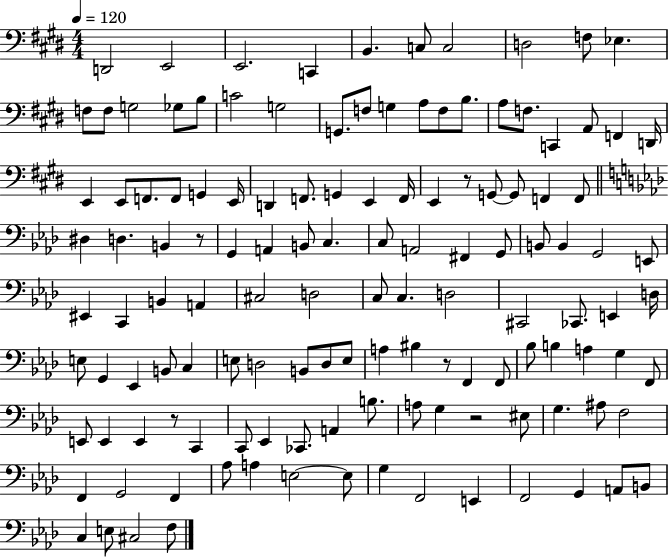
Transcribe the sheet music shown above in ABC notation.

X:1
T:
M:4/4
L:1/8
Q:1/4=120
K:E clef=bass
=D,,4 E,,4 | E,,6 =C,,2 | B,,3 =C, =C,4 | =D,4 =F, _E,3 |
=F, =F, =G,4 _G, B, | =C4 =G,4 | =G,,3/2 =F, =G,2 A, =F, B,3/2 | A, =F,3/2 =C,,2 A,, =F,,2 =D,,/2 |
E,,2 E,, =F,,3/2 =F,, =G,,2 E,,/2 | =D,,2 =F,,3/2 =G,,2 E,,2 =F,,/2 | E,,2 z =G,,- =G,, =F,,2 =F,, ||
K:Ab clef=bass
^D,2 =D,3 =B,,2 z | G,,2 =A,,2 =B,, C,3 | C, =A,,4 ^F,,2 G,, | =B,, =B,,2 G,,4 =E,, |
^E,,2 C,,2 =B,,2 =A,,2 | ^C,4 =D,4 | C, C,3 =D,4 | ^C,,4 _C,,3/2 =E,,2 =D,/2 |
=E, G,,2 _E,,2 =B,, C,2 | =E, =D,4 =B,, =D, =E, | =A,2 ^B,2 z F,,2 F,, | B, =B,2 =A,2 G,2 F,, |
=E,, =E,,2 =E,,2 z C,,2 | C,, E,,2 _C,,3/2 =A,,2 =B,3/2 | =A, G,2 z4 ^E, | G,3 ^A, F,4 |
F,,2 G,,4 F,,2 | A, =A,2 =E,4- =E, | G,2 F,,4 =E,,2 | F,,4 G,,2 =A,, =B,, |
C,2 =E, ^C,4 F, |]